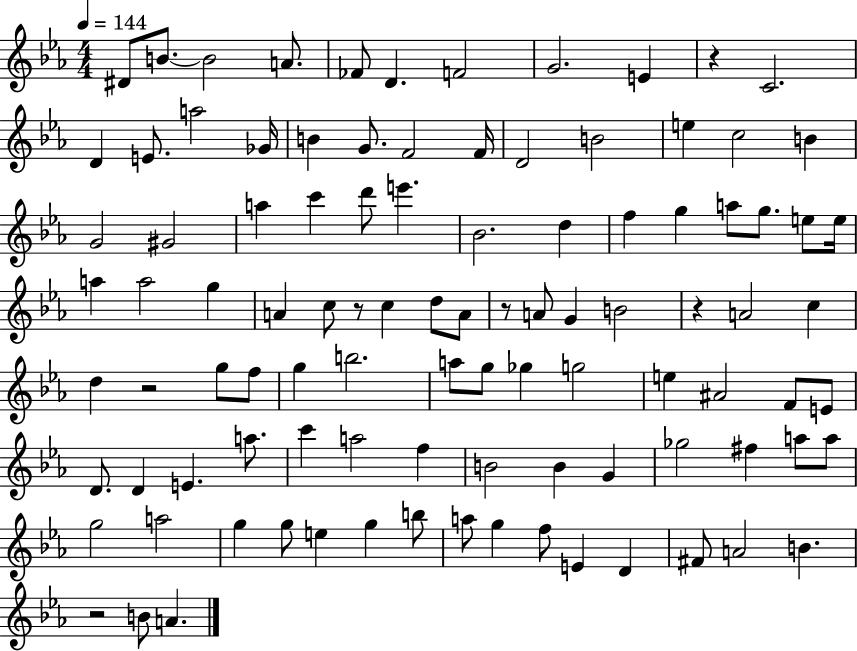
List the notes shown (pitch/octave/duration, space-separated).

D#4/e B4/e. B4/h A4/e. Fb4/e D4/q. F4/h G4/h. E4/q R/q C4/h. D4/q E4/e. A5/h Gb4/s B4/q G4/e. F4/h F4/s D4/h B4/h E5/q C5/h B4/q G4/h G#4/h A5/q C6/q D6/e E6/q. Bb4/h. D5/q F5/q G5/q A5/e G5/e. E5/e E5/s A5/q A5/h G5/q A4/q C5/e R/e C5/q D5/e A4/e R/e A4/e G4/q B4/h R/q A4/h C5/q D5/q R/h G5/e F5/e G5/q B5/h. A5/e G5/e Gb5/q G5/h E5/q A#4/h F4/e E4/e D4/e. D4/q E4/q. A5/e. C6/q A5/h F5/q B4/h B4/q G4/q Gb5/h F#5/q A5/e A5/e G5/h A5/h G5/q G5/e E5/q G5/q B5/e A5/e G5/q F5/e E4/q D4/q F#4/e A4/h B4/q. R/h B4/e A4/q.